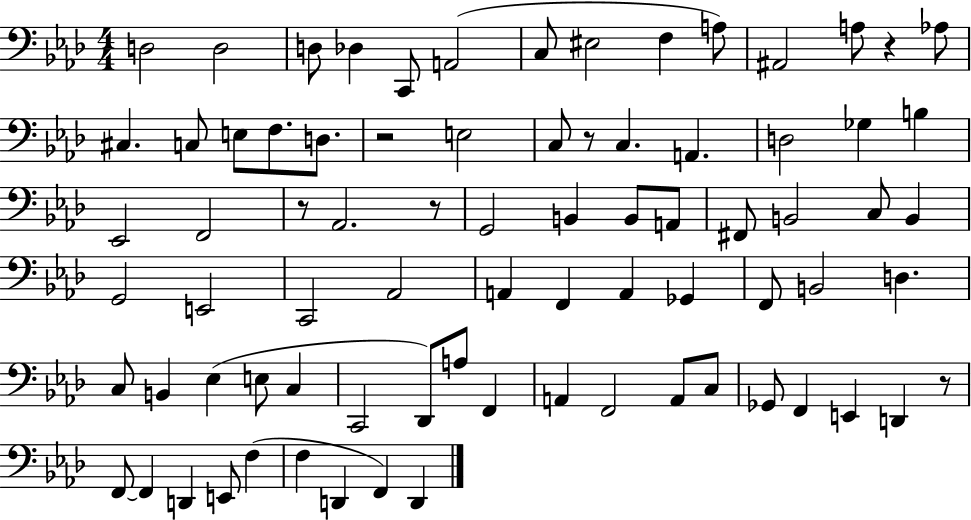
X:1
T:
M:4/4
L:1/8
K:Ab clef=bass
=D,4 =D,4 | =D, _D,2 C,, (=A,,4 | C, ^E,4 F,2 =A,) | ^A,,4 =A, z2 _A, |
^C,3 =C, =E, F,3/2 =D,3/2 | z4 =E,4 | C, z C,3 =A,,3 | =D,4 _G,2 =B,2 |
E,,4 F,,4 | z A,,6 z | G,,4 =B,,2 =B,, =A,, | ^F,, =B,,4 C, =B,,2 |
G,,4 =E,,4 | C,,4 A,,4 | =A,,2 F,,2 =A,,2 _G,,2 | F,, =B,,4 =D,3 |
C, =B,,2 (E,2 =E, C,2 | C,,4 D,,) =A, F,,2 | =A,,2 F,,4 =A,, C, | _G,, F,,2 =E,,2 =D,,2 z |
F,,- F,,2 =D,,2 =E,, (F,2 | F,2 =D,,2 F,,2) =D,,2 |]